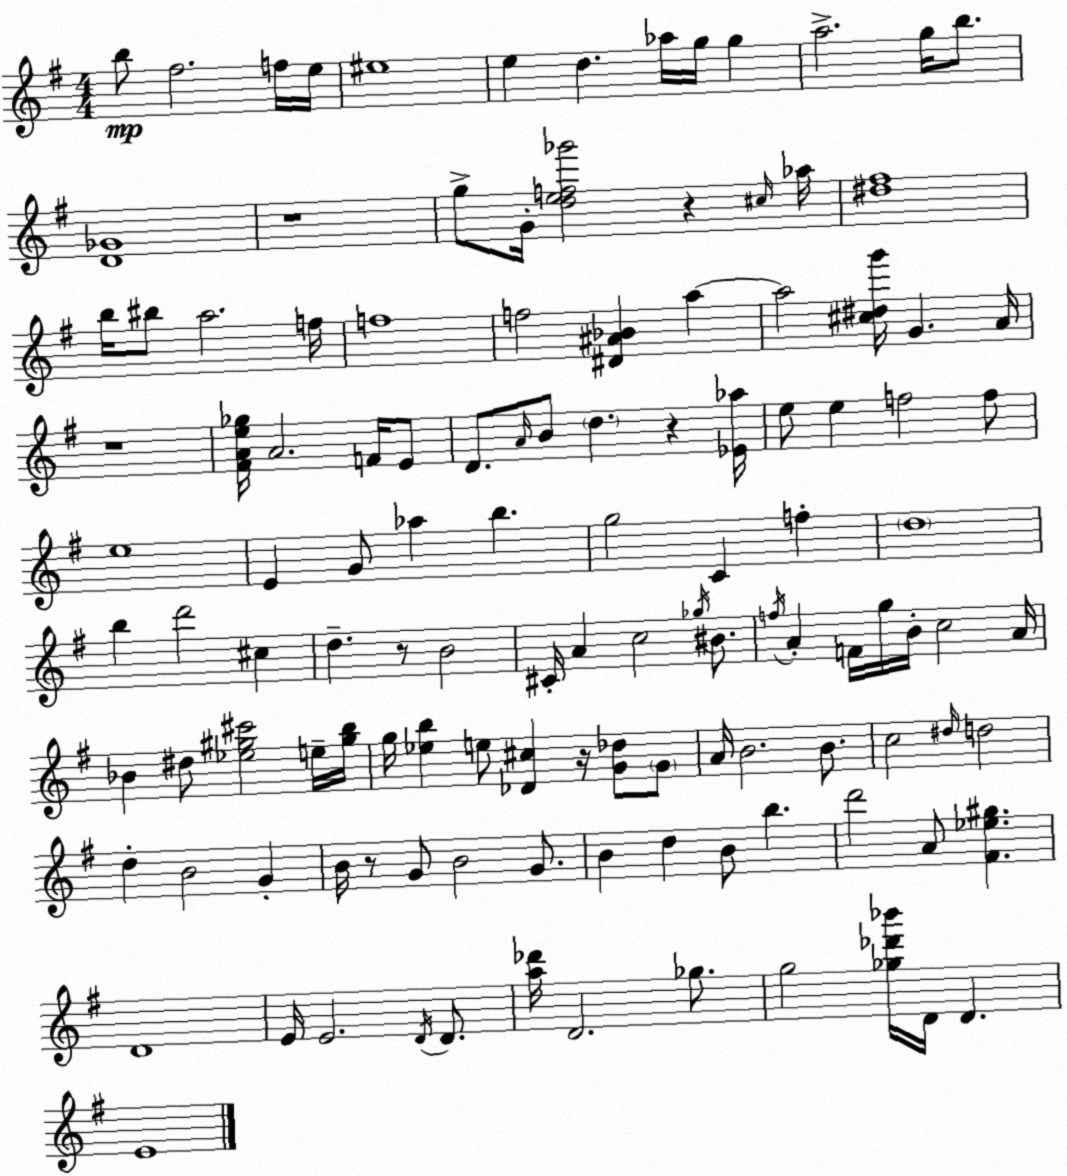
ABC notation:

X:1
T:
M:4/4
L:1/8
K:G
!mp!b f6 =f/2 e/2 | ^e8 | e2 d3 _a/2 g/2 g2 | !accent!a6 g/2 b3/2 |
[D_G]8 | z8 | !accent!g .G/2 [de=f_g']4 z2 {^c/2} _a/2 | [^df]8 |
b/2 ^b a6 =f/2 | =f8 | =f4 [^D^A_B]2 =a2- | a4 [^c^dg']/2 G3 A/2 |
z8 | [FAe_g]/2 A6 =F/2 E | D3/2 {A/2} B d3 z2 [_E_a]/2 | e e2 =f4 =f |
e8 | E2 G _a2 b3 | g4 C2 .=f2 | d8 |
b2 d'4 ^c2 | !tenuto!d3 z B4 | .^C/2 A2 =c4 {/_g/2} ^B3/2 | {/=f/2} .A2 =F/2 g/2 .B/2 c4 A/2 |
_B2 ^d [_e^g^c']4 !tenuto!=e/2 [^g=b]/2 | g/2 [_eb]2 =e [_D^c]2 z/2 [G_d] G | A/2 B6 B3/2 | c4 {^d/2} =d4 |
.d2 B4 .G2 | B/2 z G B4 G3/2 | B2 d2 B b3 | d'4 A [F_e^g]3 |
D8 | E/2 E6 {/D/2} D3/2 | [a_d']/2 =D6 _g3/2 | g4 [_g_d'_b']/2 =D/2 =D3 |
E8 |]